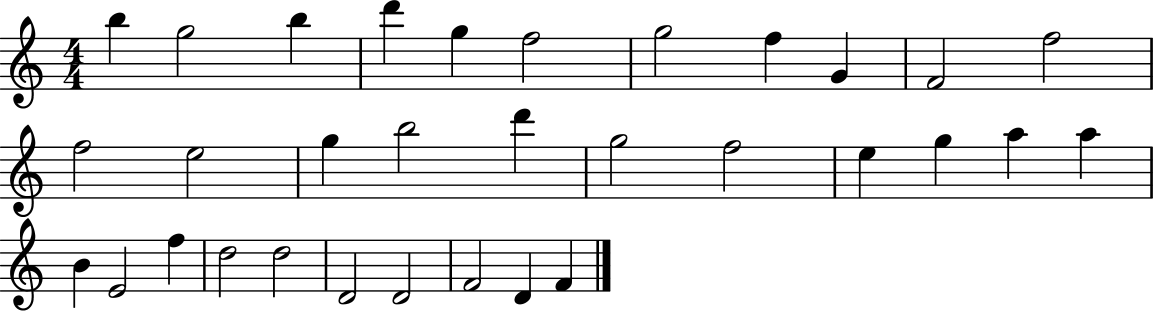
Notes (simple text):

B5/q G5/h B5/q D6/q G5/q F5/h G5/h F5/q G4/q F4/h F5/h F5/h E5/h G5/q B5/h D6/q G5/h F5/h E5/q G5/q A5/q A5/q B4/q E4/h F5/q D5/h D5/h D4/h D4/h F4/h D4/q F4/q